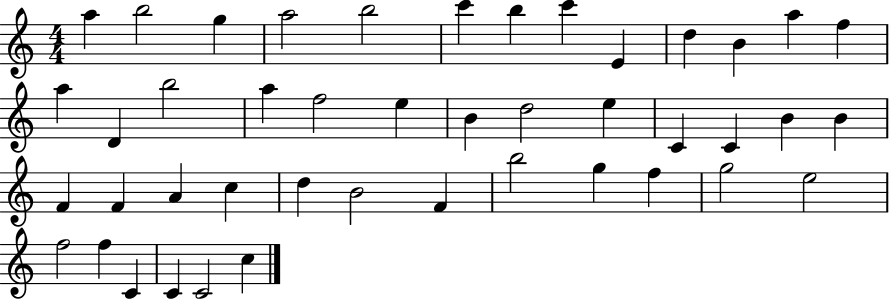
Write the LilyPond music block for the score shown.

{
  \clef treble
  \numericTimeSignature
  \time 4/4
  \key c \major
  a''4 b''2 g''4 | a''2 b''2 | c'''4 b''4 c'''4 e'4 | d''4 b'4 a''4 f''4 | \break a''4 d'4 b''2 | a''4 f''2 e''4 | b'4 d''2 e''4 | c'4 c'4 b'4 b'4 | \break f'4 f'4 a'4 c''4 | d''4 b'2 f'4 | b''2 g''4 f''4 | g''2 e''2 | \break f''2 f''4 c'4 | c'4 c'2 c''4 | \bar "|."
}